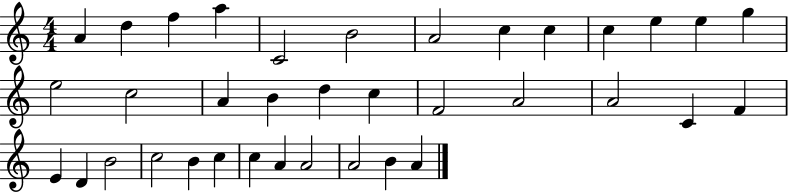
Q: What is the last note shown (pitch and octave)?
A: A4